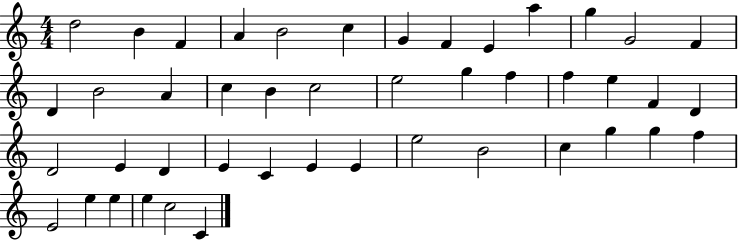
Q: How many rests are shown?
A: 0